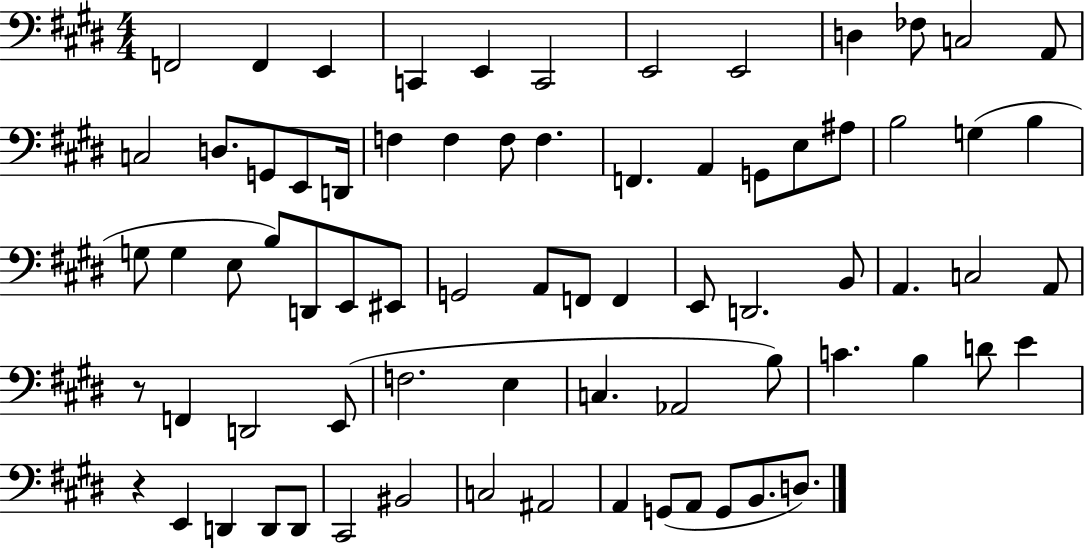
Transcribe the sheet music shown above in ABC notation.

X:1
T:
M:4/4
L:1/8
K:E clef=bass
=F,,4 =F,,2 E,,2 | =C,,2 E,,2 =C,,4 | E,,4 E,,4 | =D,2 _F, =C,4 A,, |
=C,4 =D,3/2 =G,, E,, =D,,/2 | =F,2 =F,2 =F, =F,3 | =F,,3 A,,2 =G,, E, ^A, | B,4 (=G,2 B,2 |
=G, =G,2 E, B,) =D,, E,, ^E,, | =G,,4 A,, =F,, =F,,2 | E,, =D,,6 B,, | A,,3 =C,4 A,, |
z =F,,2 =D,,4 (E,, | =F,6 E,2 | =C,3 _A,,4 B,) | =C3 B,2 =D E2 |
z2 E,,2 =D,,2 =D,, =D,, | C,,4 ^B,,4 | =C,4 ^A,,4 | A,,2 (=G,, A,, =G,, B,,3/2 =D,3/2) |]